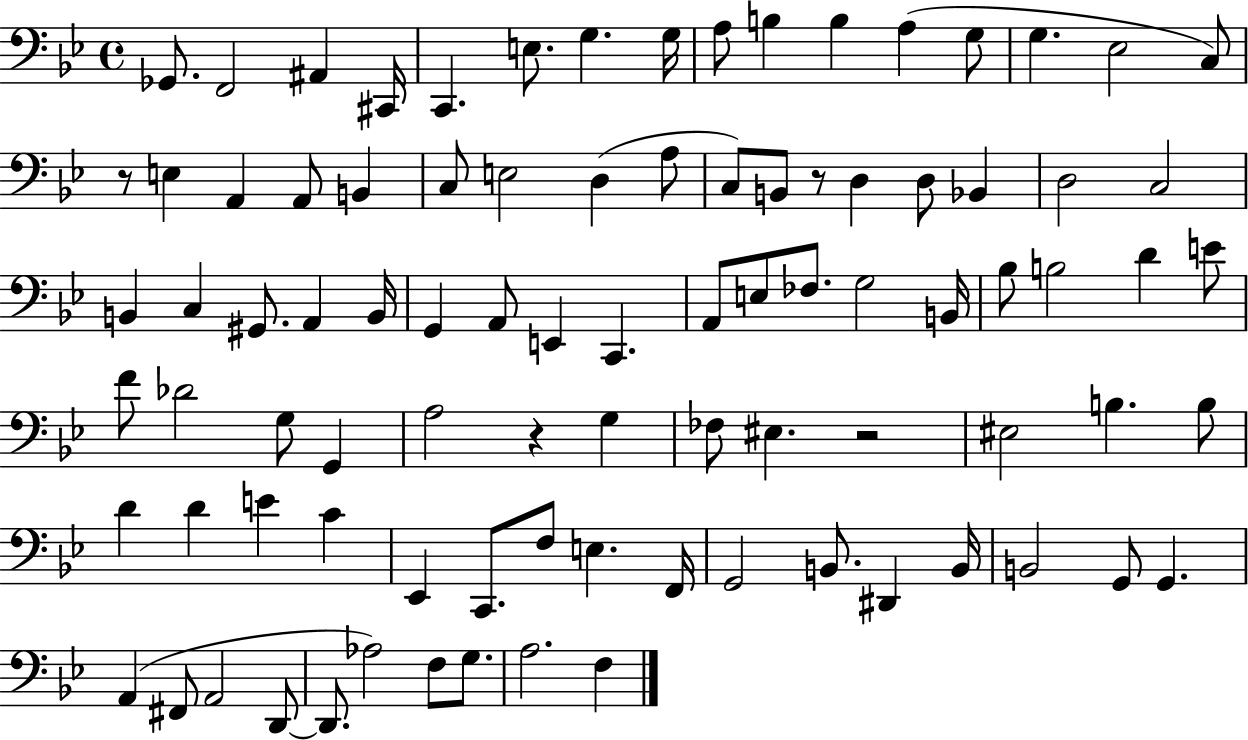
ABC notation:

X:1
T:
M:C
L:1/8
K:Bb clef=bass
_G,,3/2 F,,4 ^A,,2 ^C,,/2 | C,,3 =E,3/2 G,3 G,/2 | A, =B,2 =B,2 (A,2 G, | G,3 E,4 C,) |
z =E,2 A,,2 A,, =B,,2 | C, =E,4 (D,2 A, | C,) =B,, z D,2 D, _B,,2 | D,4 C,4 |
=B,,2 C,2 ^G,,3/2 A,,2 =B,,/2 | G,,2 A,, =E,,2 C,,3 | A,, =E, _F,3/2 G,4 =B,,/2 | B, =B,4 D2 =E |
F _D4 G, G,,2 | A,4 z2 G,2 | _F, ^E,3 z4 | ^E,4 =B,3 =B, |
D2 D2 =E2 C2 | E,,2 C,,3/2 F, =E,3 F,,/2 | G,,4 =B,,3/2 ^D,,2 =B,,/2 | =B,,4 G,, G,,3 |
(A,,2 ^F,, A,,4 D,,- | D,,3/2 _A,4) F, G,3/2 | A,6 F,2 |]